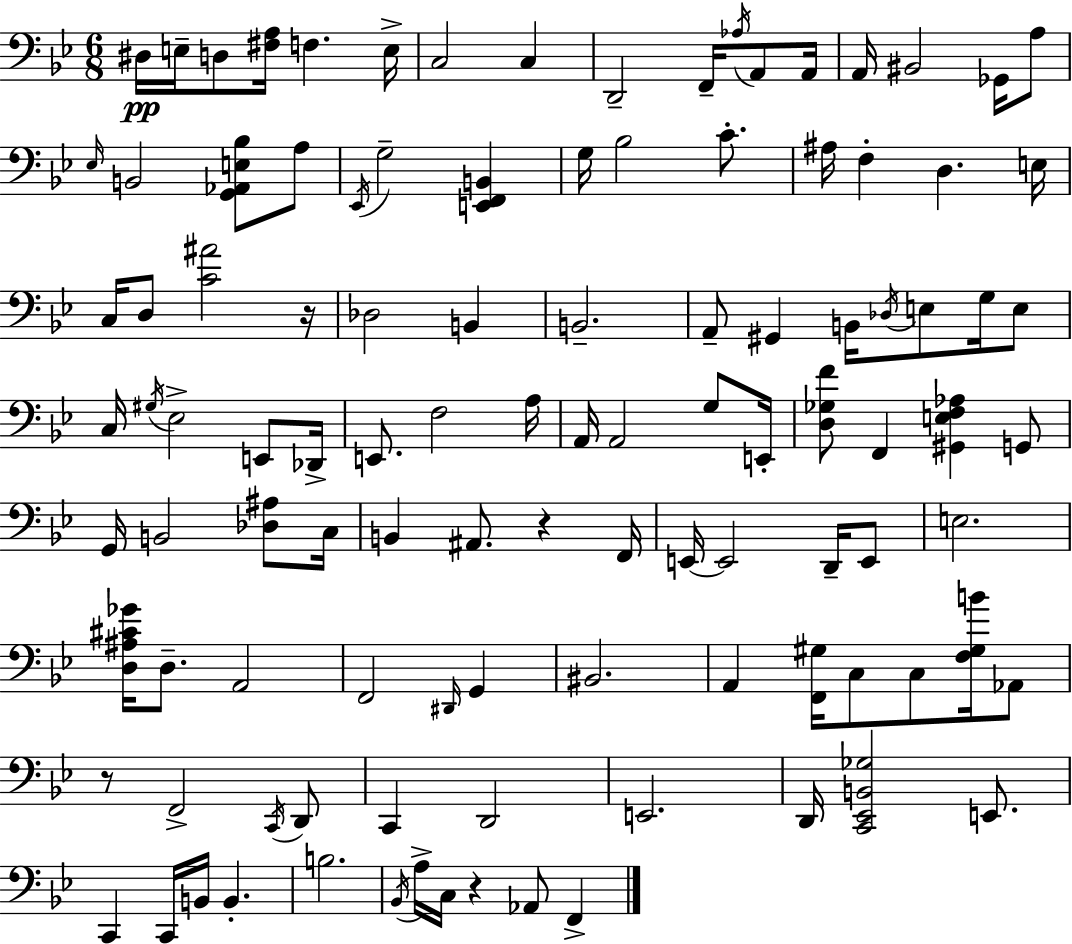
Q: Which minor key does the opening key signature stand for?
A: G minor